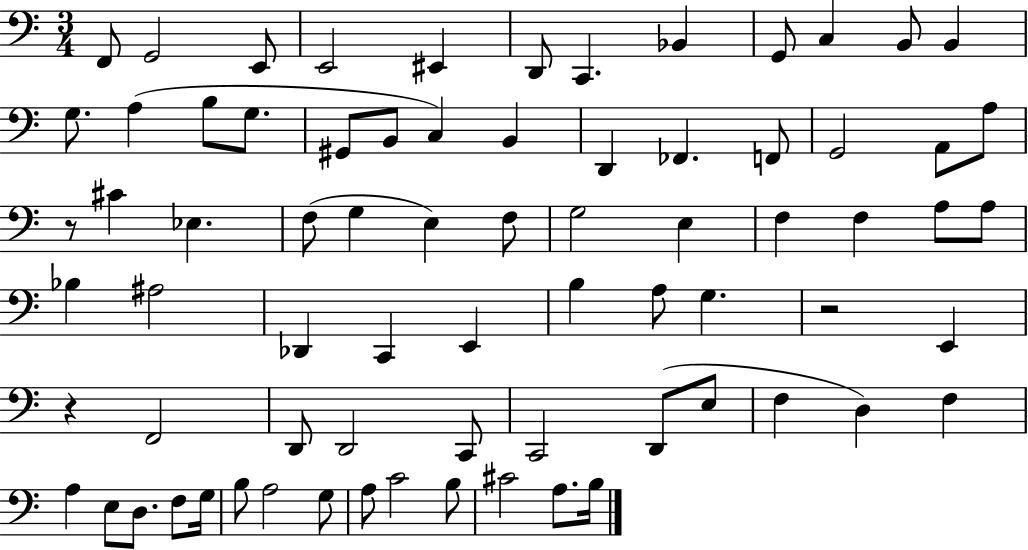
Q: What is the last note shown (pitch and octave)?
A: B3